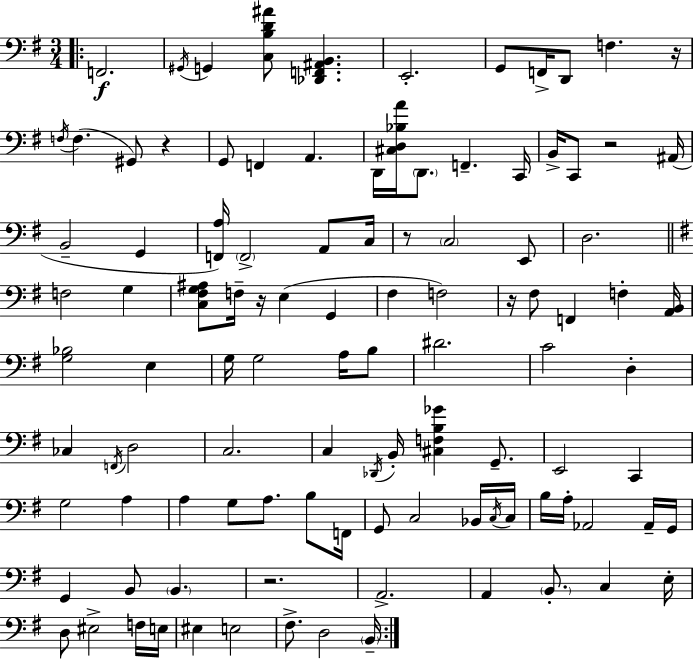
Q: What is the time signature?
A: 3/4